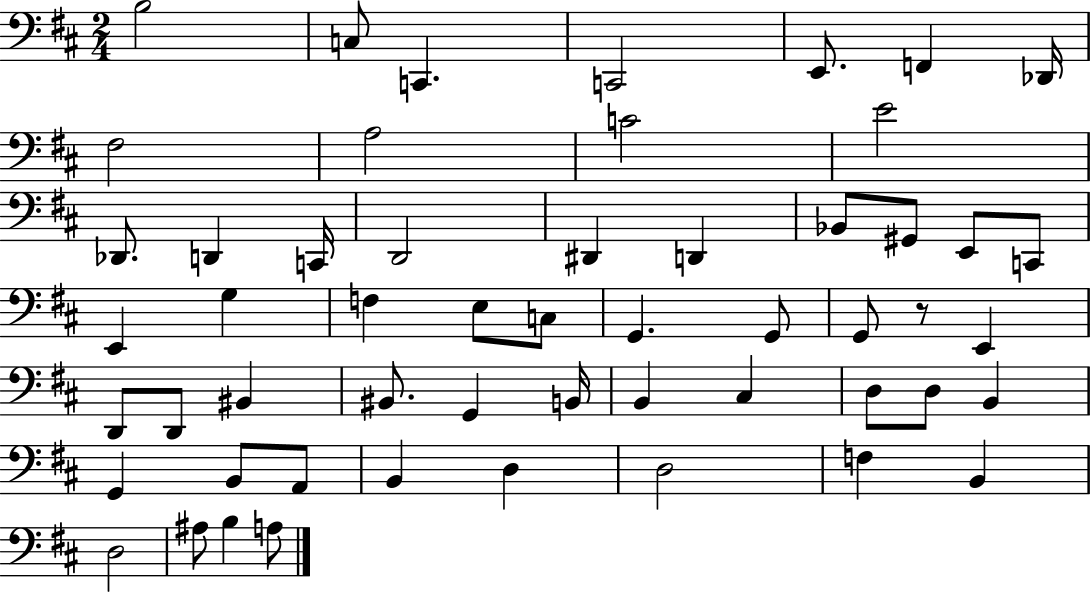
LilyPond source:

{
  \clef bass
  \numericTimeSignature
  \time 2/4
  \key d \major
  b2 | c8 c,4. | c,2 | e,8. f,4 des,16 | \break fis2 | a2 | c'2 | e'2 | \break des,8. d,4 c,16 | d,2 | dis,4 d,4 | bes,8 gis,8 e,8 c,8 | \break e,4 g4 | f4 e8 c8 | g,4. g,8 | g,8 r8 e,4 | \break d,8 d,8 bis,4 | bis,8. g,4 b,16 | b,4 cis4 | d8 d8 b,4 | \break g,4 b,8 a,8 | b,4 d4 | d2 | f4 b,4 | \break d2 | ais8 b4 a8 | \bar "|."
}